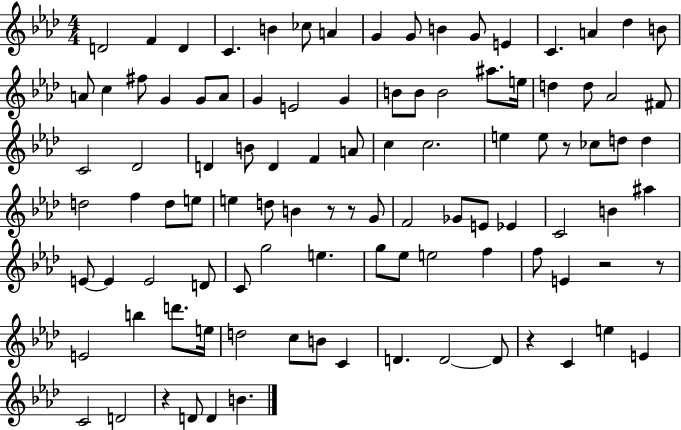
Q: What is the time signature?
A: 4/4